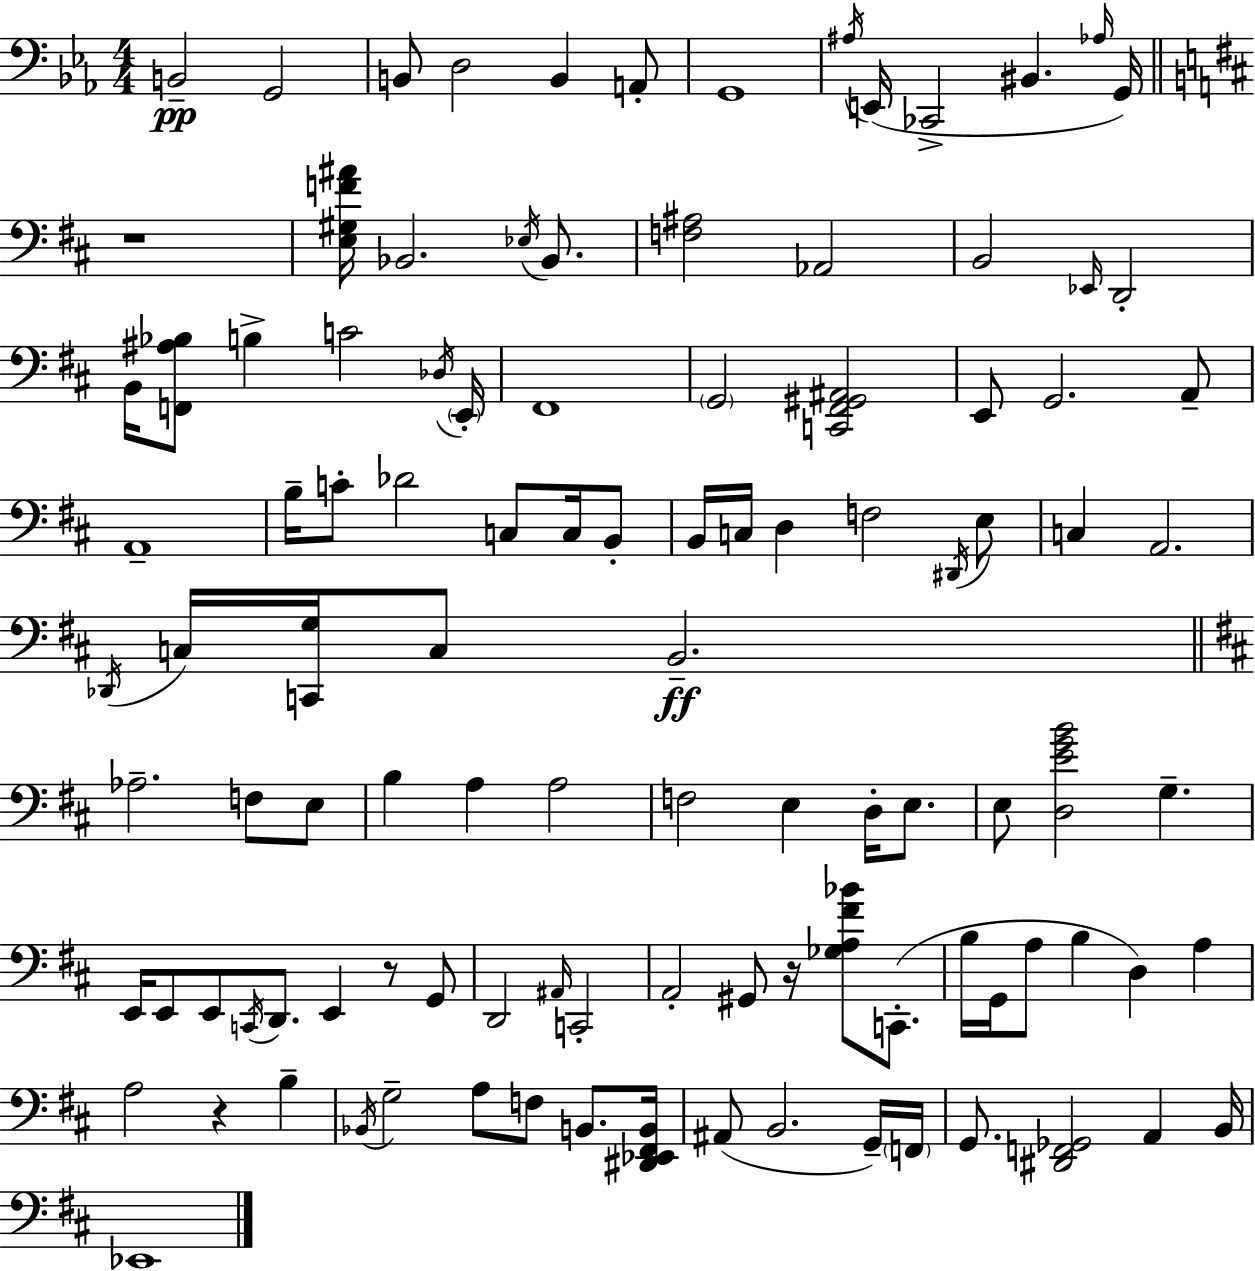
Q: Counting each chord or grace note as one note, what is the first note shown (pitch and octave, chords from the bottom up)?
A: B2